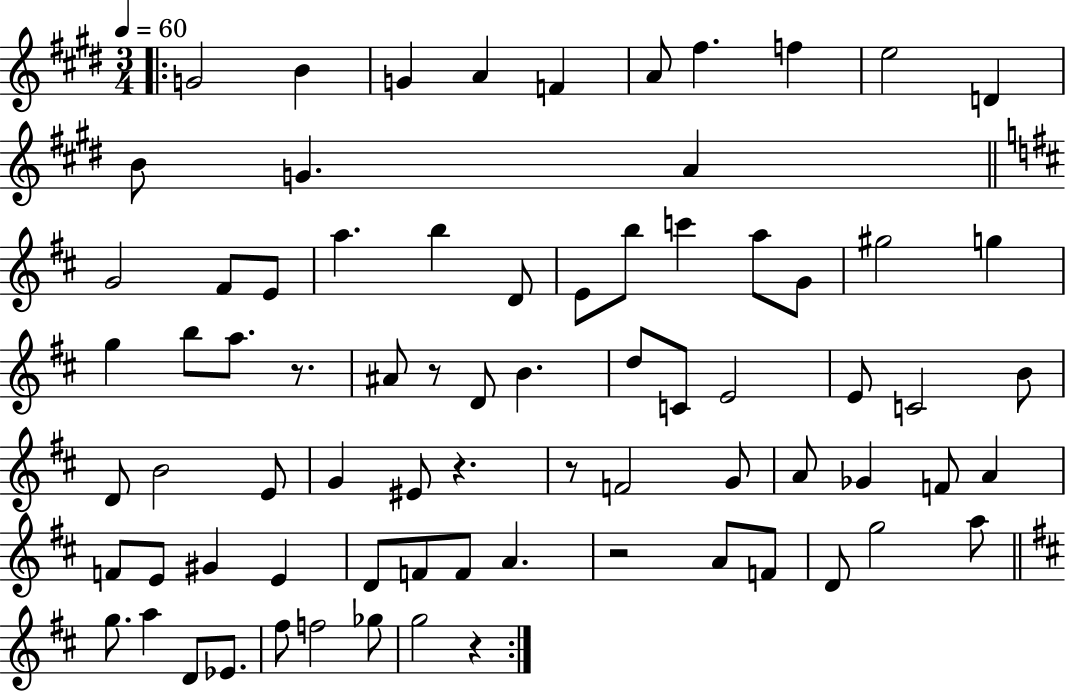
G4/h B4/q G4/q A4/q F4/q A4/e F#5/q. F5/q E5/h D4/q B4/e G4/q. A4/q G4/h F#4/e E4/e A5/q. B5/q D4/e E4/e B5/e C6/q A5/e G4/e G#5/h G5/q G5/q B5/e A5/e. R/e. A#4/e R/e D4/e B4/q. D5/e C4/e E4/h E4/e C4/h B4/e D4/e B4/h E4/e G4/q E#4/e R/q. R/e F4/h G4/e A4/e Gb4/q F4/e A4/q F4/e E4/e G#4/q E4/q D4/e F4/e F4/e A4/q. R/h A4/e F4/e D4/e G5/h A5/e G5/e. A5/q D4/e Eb4/e. F#5/e F5/h Gb5/e G5/h R/q